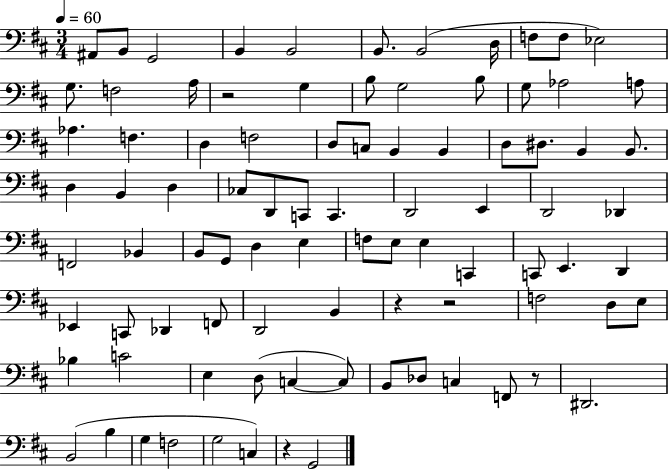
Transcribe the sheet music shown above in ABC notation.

X:1
T:
M:3/4
L:1/8
Q:1/4=60
K:D clef=bass
^A,, B,, G,,4 | B,,2 B,,4 | B,,3/2 (B,,4 D,/2 | =F, =F, _E,4) |
G,3/2 =F,4 A,/2 | z4 G,2 | B, G,4 B, | G, _A,4 =A, |
_A,3 =F,3 | D,2 =F,4 | D, =C, B,,2 B,,2 | D, ^D,3/2 B,,2 B,,3/2 |
D,2 B,,2 D,2 | _C, D,, =C,, =C,,3 | D,,4 E,,2 | D,,4 _D,,2 |
=F,,4 _B,,2 | B,, G,, D,2 E,2 | =F, E, E,2 =C,,2 | =C,, E,,3 D,,2 |
_E,,2 =C,, _D,,2 =F,, | D,,4 B,,2 | z2 z4 | =F,4 D, E, |
_B,2 =C4 | E,2 (D, =C,2- =C,) | B,, _D, =C,2 =F,, z | ^D,,6 |
(B,,4 B,2 | G,2 =F,4 | G,4 =C,2) | z2 G,,4 |]